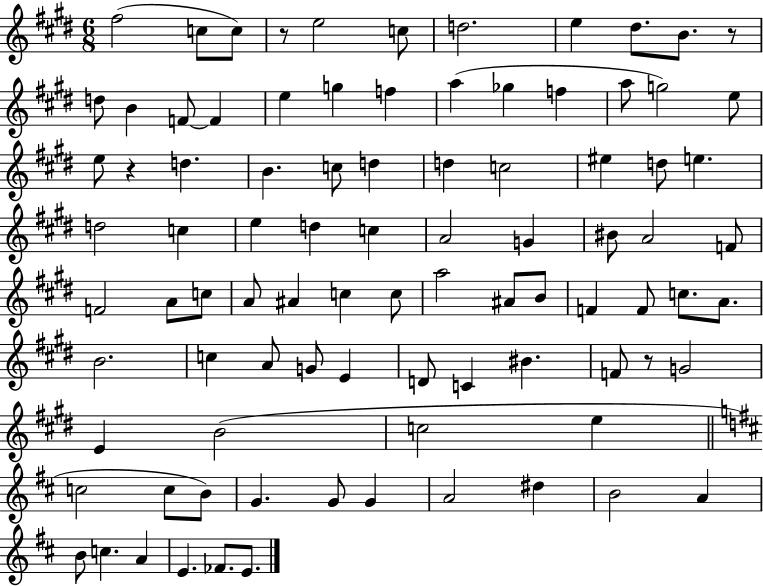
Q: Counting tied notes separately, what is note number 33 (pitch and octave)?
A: D5